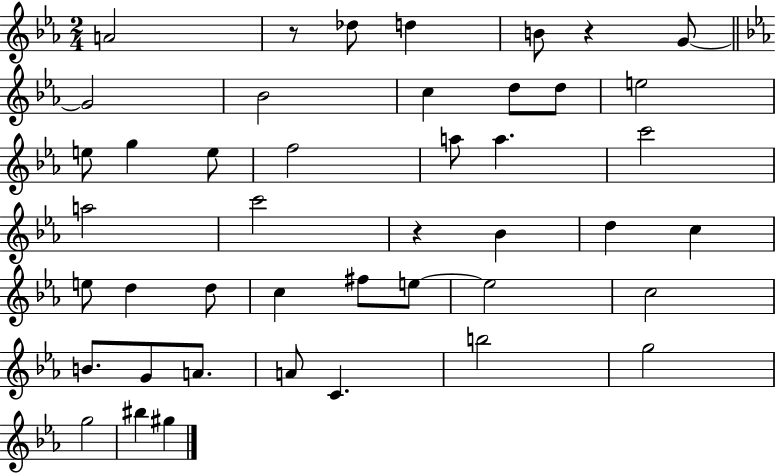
X:1
T:
M:2/4
L:1/8
K:Eb
=A4 | z _d =d2 | =B z2 G- ||
K:Eb
G4 | B4 | c2 d d | =e4 |
=e g2 =e | f4 | =a =a3 | c'4 |
=a4 | c'4 | z2 B2 | d2 c2 |
=e d2 d | c2 ^f =e- | =e4 | c4 |
=B3/2 G =A3/2 | =A C3 | =b4 | g4 |
g4 | ^b2 ^g2 |]